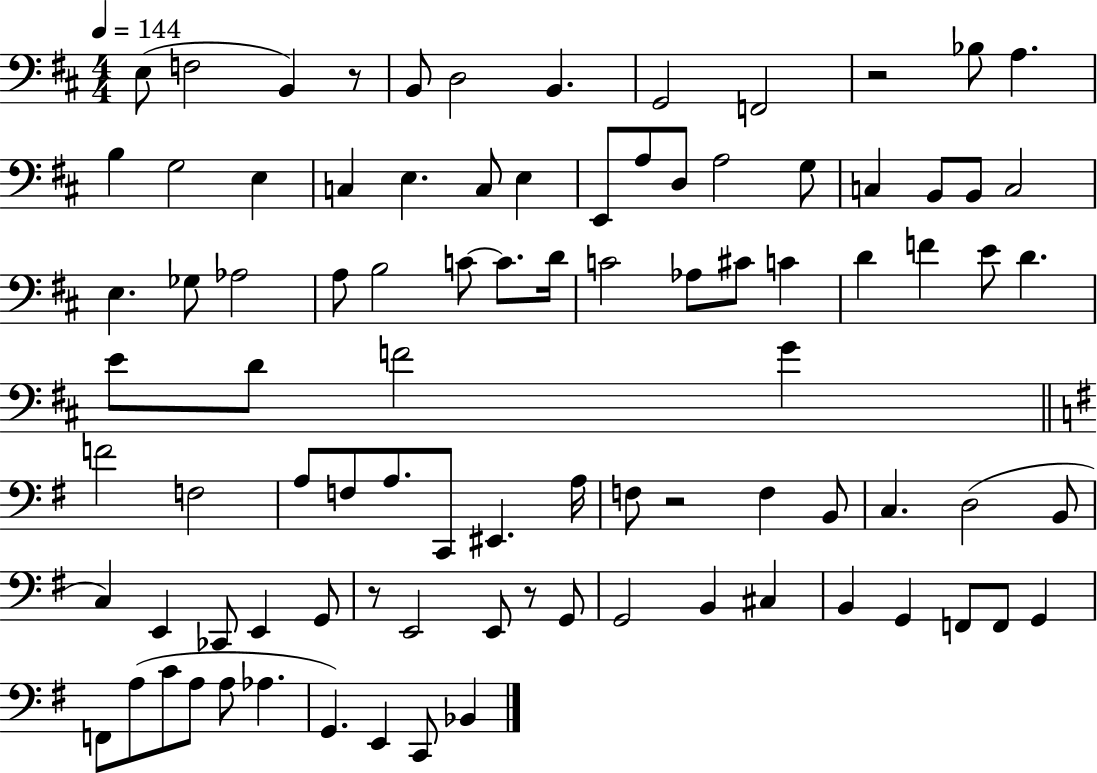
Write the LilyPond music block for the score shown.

{
  \clef bass
  \numericTimeSignature
  \time 4/4
  \key d \major
  \tempo 4 = 144
  e8( f2 b,4) r8 | b,8 d2 b,4. | g,2 f,2 | r2 bes8 a4. | \break b4 g2 e4 | c4 e4. c8 e4 | e,8 a8 d8 a2 g8 | c4 b,8 b,8 c2 | \break e4. ges8 aes2 | a8 b2 c'8~ c'8. d'16 | c'2 aes8 cis'8 c'4 | d'4 f'4 e'8 d'4. | \break e'8 d'8 f'2 g'4 | \bar "||" \break \key g \major f'2 f2 | a8 f8 a8. c,8 eis,4. a16 | f8 r2 f4 b,8 | c4. d2( b,8 | \break c4) e,4 ces,8 e,4 g,8 | r8 e,2 e,8 r8 g,8 | g,2 b,4 cis4 | b,4 g,4 f,8 f,8 g,4 | \break f,8 a8( c'8 a8 a8 aes4. | g,4.) e,4 c,8 bes,4 | \bar "|."
}